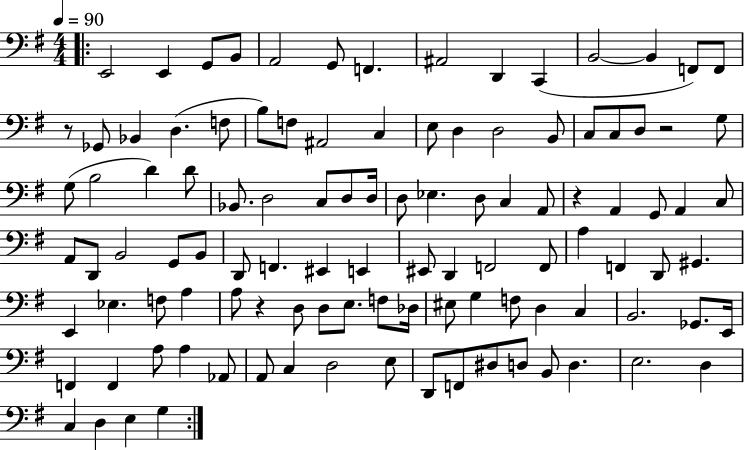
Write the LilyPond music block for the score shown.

{
  \clef bass
  \numericTimeSignature
  \time 4/4
  \key g \major
  \tempo 4 = 90
  \repeat volta 2 { \bar ".|:" e,2 e,4 g,8 b,8 | a,2 g,8 f,4. | ais,2 d,4 c,4( | b,2~ b,4 f,8) f,8 | \break r8 ges,8 bes,4 d4.( f8 | b8) f8 ais,2 c4 | e8 d4 d2 b,8 | c8 c8 d8 r2 g8 | \break g8( b2 d'4) d'8 | bes,8. d2 c8 d8 d16 | d8 ees4. d8 c4 a,8 | r4 a,4 g,8 a,4 c8 | \break a,8 d,8 b,2 g,8 b,8 | d,8 f,4. eis,4 e,4 | eis,8 d,4 f,2 f,8 | a4 f,4 d,8 gis,4. | \break e,4 ees4. f8 a4 | a8 r4 d8 d8 e8. f8 des16 | eis8 g4 f8 d4 c4 | b,2. ges,8. e,16 | \break f,4 f,4 a8 a4 aes,8 | a,8 c4 d2 e8 | d,8 f,8 dis8 d8 b,8 d4. | e2. d4 | \break c4 d4 e4 g4 | }
}